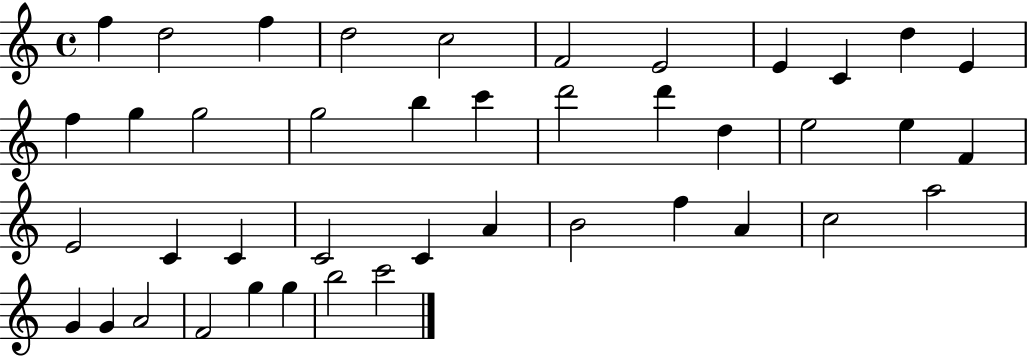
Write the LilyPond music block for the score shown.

{
  \clef treble
  \time 4/4
  \defaultTimeSignature
  \key c \major
  f''4 d''2 f''4 | d''2 c''2 | f'2 e'2 | e'4 c'4 d''4 e'4 | \break f''4 g''4 g''2 | g''2 b''4 c'''4 | d'''2 d'''4 d''4 | e''2 e''4 f'4 | \break e'2 c'4 c'4 | c'2 c'4 a'4 | b'2 f''4 a'4 | c''2 a''2 | \break g'4 g'4 a'2 | f'2 g''4 g''4 | b''2 c'''2 | \bar "|."
}